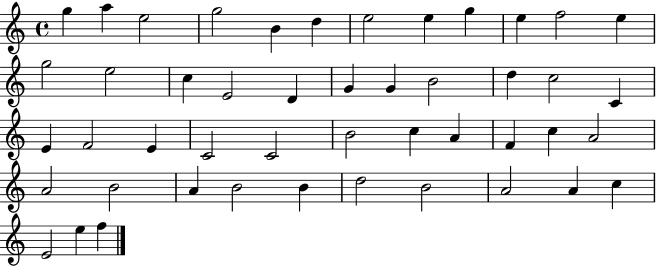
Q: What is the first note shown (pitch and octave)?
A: G5